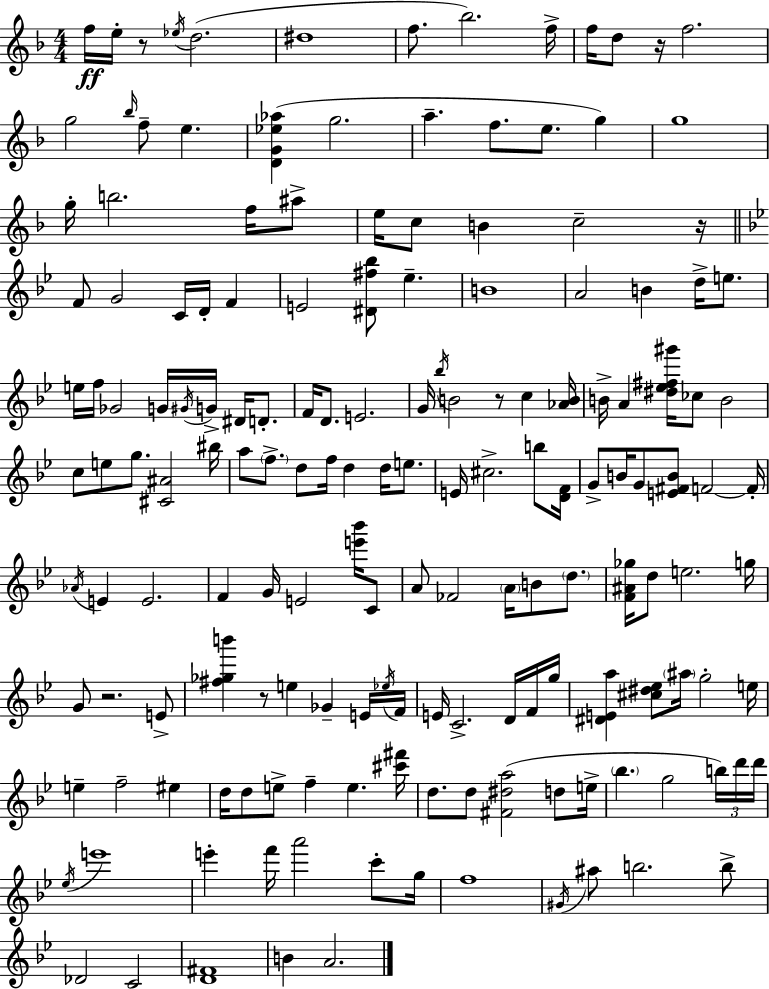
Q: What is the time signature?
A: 4/4